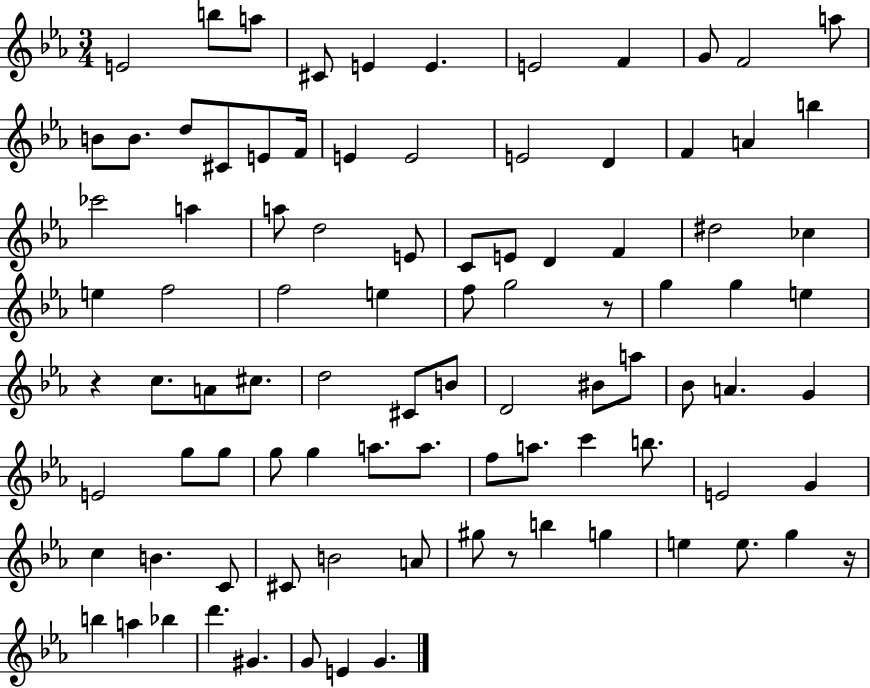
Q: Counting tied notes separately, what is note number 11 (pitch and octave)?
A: A5